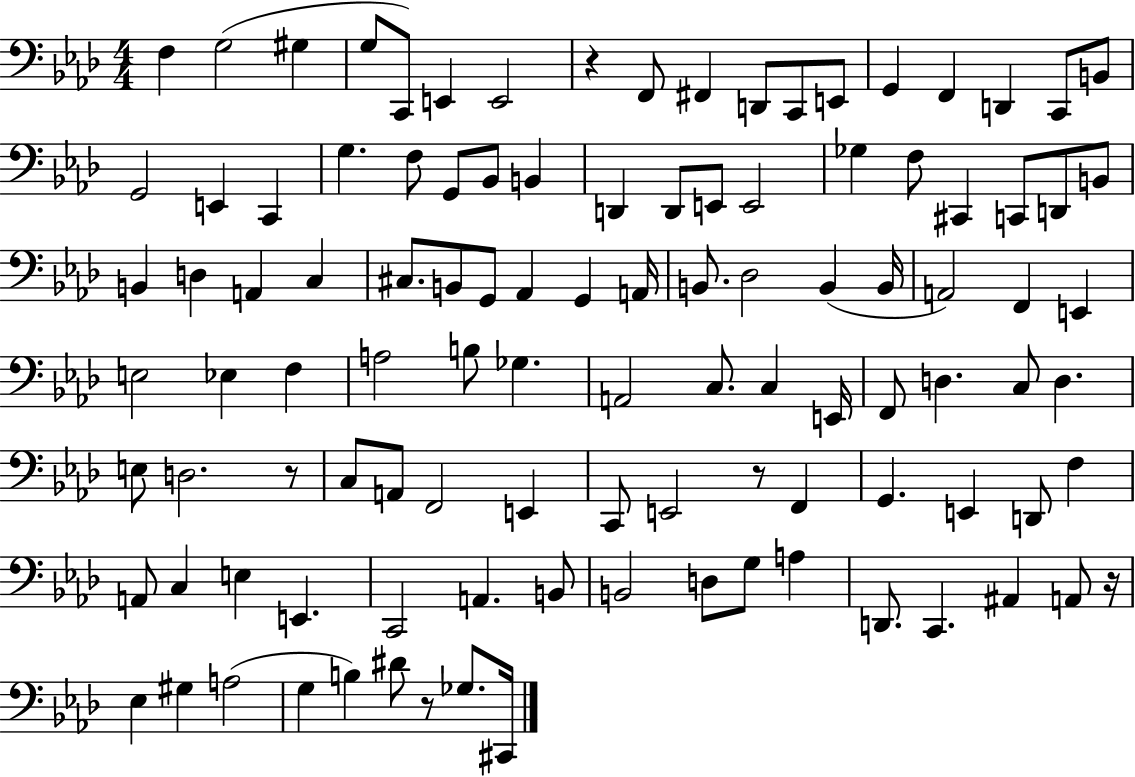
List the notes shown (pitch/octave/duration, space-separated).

F3/q G3/h G#3/q G3/e C2/e E2/q E2/h R/q F2/e F#2/q D2/e C2/e E2/e G2/q F2/q D2/q C2/e B2/e G2/h E2/q C2/q G3/q. F3/e G2/e Bb2/e B2/q D2/q D2/e E2/e E2/h Gb3/q F3/e C#2/q C2/e D2/e B2/e B2/q D3/q A2/q C3/q C#3/e. B2/e G2/e Ab2/q G2/q A2/s B2/e. Db3/h B2/q B2/s A2/h F2/q E2/q E3/h Eb3/q F3/q A3/h B3/e Gb3/q. A2/h C3/e. C3/q E2/s F2/e D3/q. C3/e D3/q. E3/e D3/h. R/e C3/e A2/e F2/h E2/q C2/e E2/h R/e F2/q G2/q. E2/q D2/e F3/q A2/e C3/q E3/q E2/q. C2/h A2/q. B2/e B2/h D3/e G3/e A3/q D2/e. C2/q. A#2/q A2/e R/s Eb3/q G#3/q A3/h G3/q B3/q D#4/e R/e Gb3/e. C#2/s